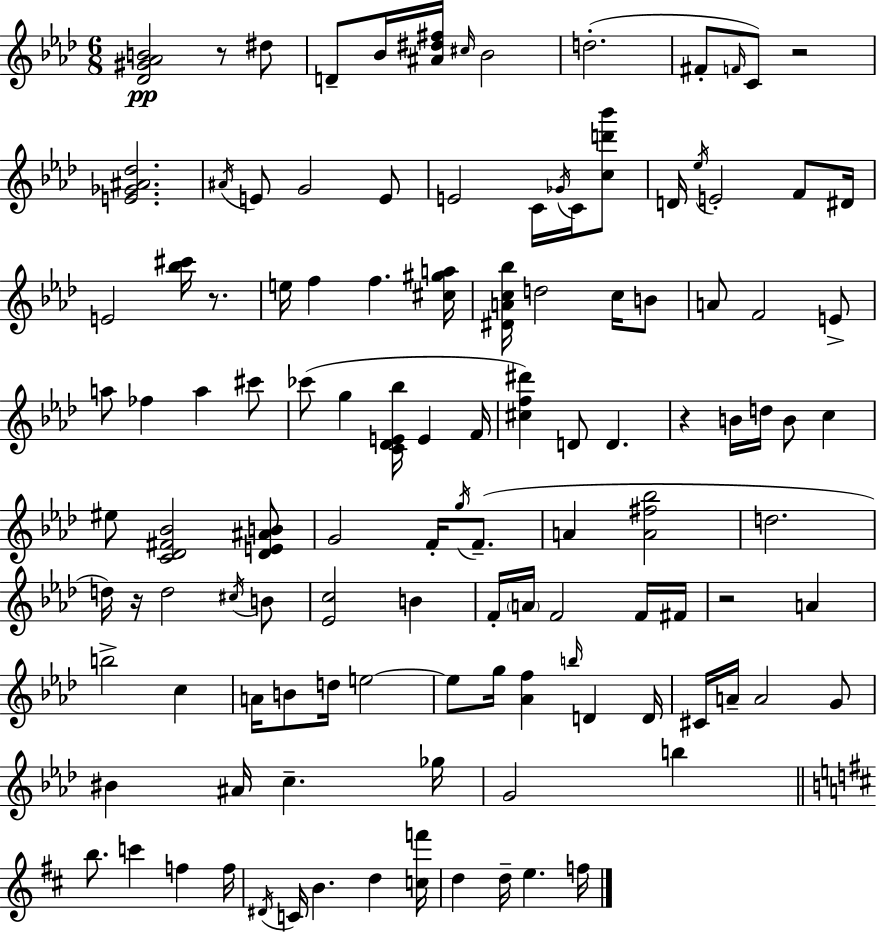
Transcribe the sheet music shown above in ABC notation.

X:1
T:
M:6/8
L:1/8
K:Fm
!pp![D^GA=B]4 z ^d | !tenuto!=D B/2 [^A^d^f]/2 {^c/2} B4 | (.=d6 | .^F {=F/2} C) z4 |
[=E_G^Ad]6 | {/^A/2} =E G4 =E | =E4 C/2 {/_G/2} C/2 [c=d'b'] | =D/2 {/e/2} .=E4 F ^D/2 |
=E4 [b^c']/2 z3/2 | =e/2 f2 f3 [^c^g=a]/2 | [^D=Acb]/2 =d4 c/2 =B | =A F4 !accent!=E |
=a _f2 =a2 ^c' | (_c' g2 [=CD=Eb]/2 =E2 F/2 | [^cf^d']2) =D =D3 | z2 =B/2 =d/2 =B c2 |
^e [CD^FB]4 [D=E^A=B] | G4 .F/2 {/g/2} (!tenuto!F3/2 | =A2 [=A^fb]4 | =d6 |
=d/2) z/2 =d4 {/^c/2} =B | [Ec]4 =B2 | .F/2 =A/2 F4 F/2 ^F/2 | z4 =A2 |
!accent!=b4 c2 | =A/2 =B =d/2 =e4- | =e g/2 [Af]2 {=b/2} =D2 =D/2 | ^C/2 !tenuto!=A/2 =A4 G |
^B2 ^A/2 !tenuto!c3 _g/2 | G4 =b2 ||
K:D
b3/2 =c'2 =f2 =f/2 | {/^D/2} =C/2 B3 =d2 [=c=f']/2 | d2 !tenuto!d/2 e3 =f/2 |]